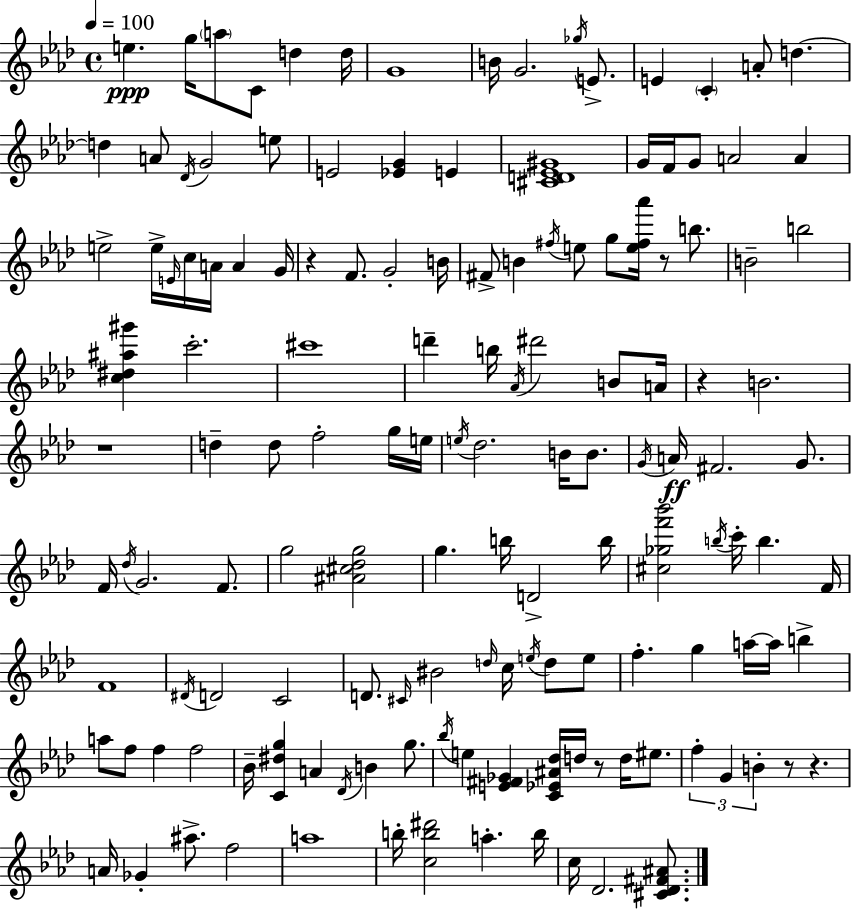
E5/q. G5/s A5/e C4/e D5/q D5/s G4/w B4/s G4/h. {Gb5/s} E4/e. E4/q C4/q A4/e D5/q. D5/q A4/e {Db4/s} G4/h E5/e E4/h [Eb4,G4]/q E4/q [C#4,D4,Eb4,G#4]/w G4/s F4/s G4/e A4/h A4/q E5/h E5/s {E4/s} C5/s A4/s A4/q G4/s R/q F4/e. G4/h B4/s F#4/e B4/q {F#5/s} E5/e G5/e [E5,F#5,Ab6]/s R/e B5/e. B4/h B5/h [C5,D#5,A#5,G#6]/q C6/h. C#6/w D6/q B5/s {Ab4/s} D#6/h B4/e A4/s R/q B4/h. R/w D5/q D5/e F5/h G5/s E5/s {E5/s} Db5/h. B4/s B4/e. {G4/s} A4/s F#4/h. G4/e. F4/s {Db5/s} G4/h. F4/e. G5/h [A#4,C#5,Db5,G5]/h G5/q. B5/s D4/h B5/s [C#5,Gb5,F6,Bb6]/h {B5/s} C6/s B5/q. F4/s F4/w {D#4/s} D4/h C4/h D4/e. {C#4/s} B#4/h {D5/s} C5/s {E5/s} D5/e E5/e F5/q. G5/q A5/s A5/s B5/q A5/e F5/e F5/q F5/h Bb4/s [C4,D#5,G5]/q A4/q {Db4/s} B4/q G5/e. {Bb5/s} E5/q [E4,F#4,Gb4]/q [C4,Eb4,A#4,Db5]/s D5/s R/e D5/s E#5/e. 3(F5/q G4/q B4/q) R/e R/q. A4/s Gb4/q A#5/e. F5/h A5/w B5/s [C5,B5,D#6]/h A5/q. B5/s C5/s Db4/h. [C#4,Db4,F#4,A#4]/e.